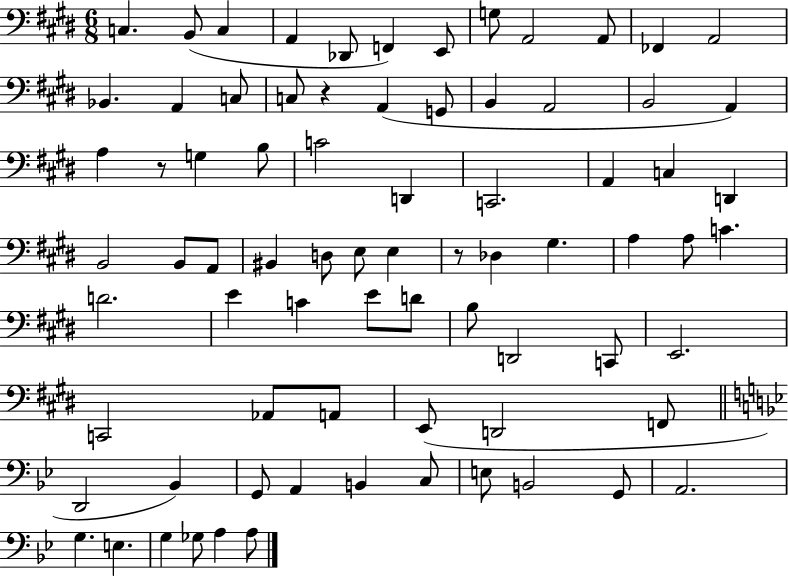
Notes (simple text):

C3/q. B2/e C3/q A2/q Db2/e F2/q E2/e G3/e A2/h A2/e Fb2/q A2/h Bb2/q. A2/q C3/e C3/e R/q A2/q G2/e B2/q A2/h B2/h A2/q A3/q R/e G3/q B3/e C4/h D2/q C2/h. A2/q C3/q D2/q B2/h B2/e A2/e B#2/q D3/e E3/e E3/q R/e Db3/q G#3/q. A3/q A3/e C4/q. D4/h. E4/q C4/q E4/e D4/e B3/e D2/h C2/e E2/h. C2/h Ab2/e A2/e E2/e D2/h F2/e D2/h Bb2/q G2/e A2/q B2/q C3/e E3/e B2/h G2/e A2/h. G3/q. E3/q. G3/q Gb3/e A3/q A3/e